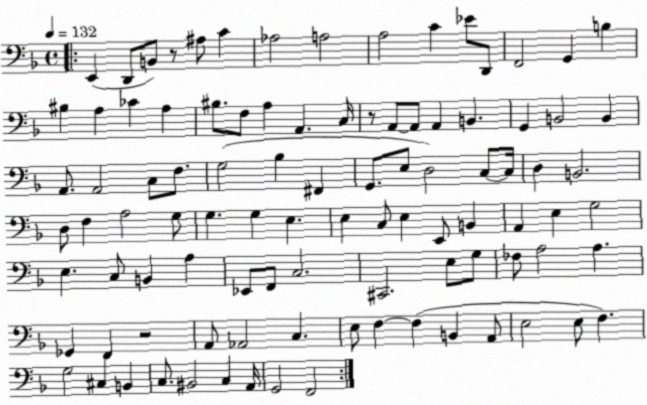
X:1
T:
M:C
L:1/8
Q:1/4=132
K:F clef=bass
|: (E,,2 D,, =B,,) z ^A, C2 | _A,4 =A,4 | A,4 C2 _E D,, | F,,4 G,,2 =B,2 |
^B,2 A,2 _C2 A,2 | ^B,3/2 F, A,2 A,,3 C,/2 | z A,,- A,, A,,2 =B,,3 | G,,2 =B,,4 =B,,2 |
A,,3/2 A,,4 C, F,3/2 | (G,4 B,2 ^F,,2 | G,,3/2 E, D,4) C,- C,/2 | D,2 =B,,6 |
D, F,2 A,4 G, | G,3 G,2 E,3 | E,2 C, E,2 E,, =B,,2 | A,,2 E,2 G,4 |
E,3 C, =B,,2 A,2 | _E,, F,, C,6 | ^C,,6 E, G, | _F, A,4 A,3 |
_G,,2 F,,2 z4 | A,, _A,,4 C,3 | E, F,2- (F,2 =B,,2 A,, | E,4 E, F,3) |
G,4 ^C,2 =B,,2 | C,3/2 ^B,,4 C,2 A,,/2 | G,,4 F,,4 :|